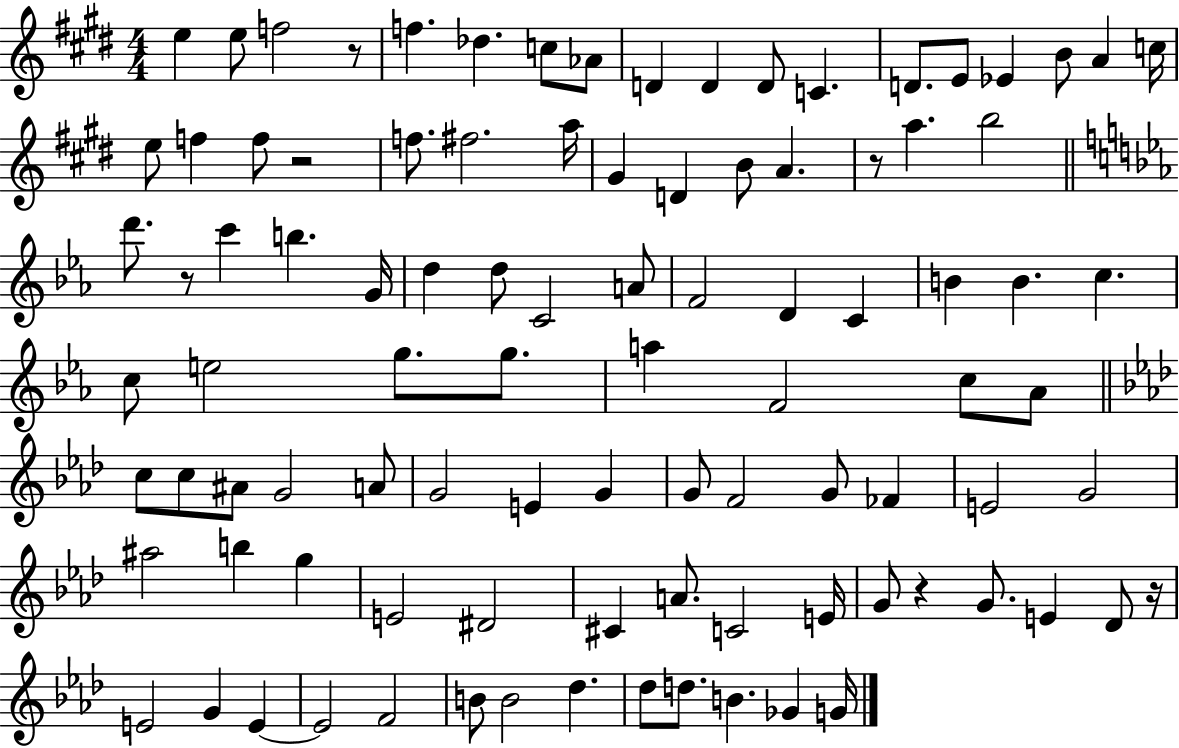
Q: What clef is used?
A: treble